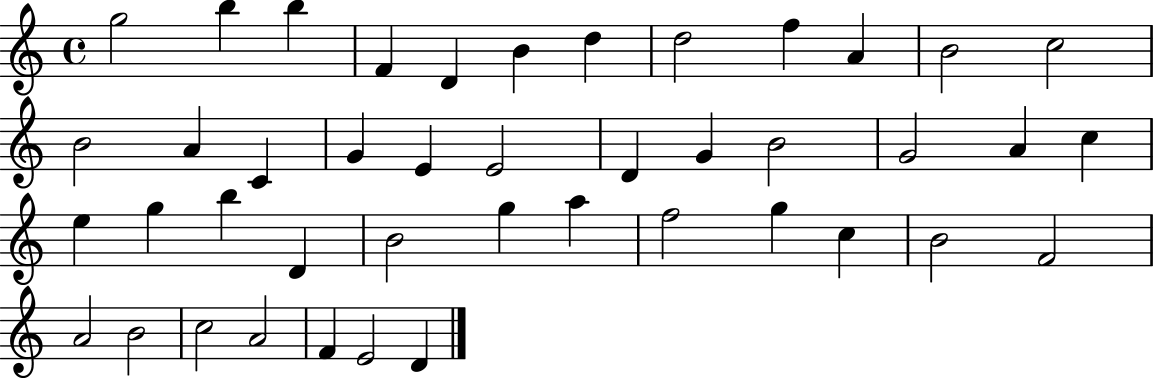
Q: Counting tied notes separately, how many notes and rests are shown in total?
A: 43